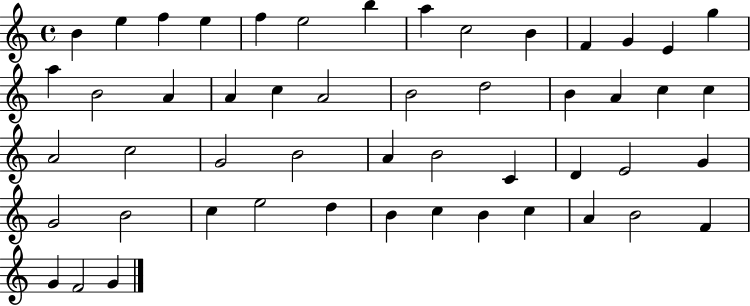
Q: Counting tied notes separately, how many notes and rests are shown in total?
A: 51